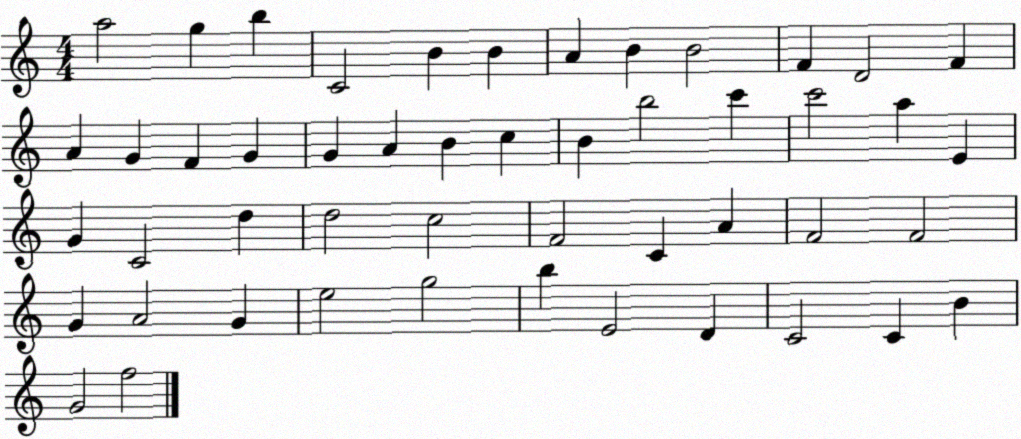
X:1
T:
M:4/4
L:1/8
K:C
a4 g2 b2 | C4 B2 B2 | A2 B2 B4 | F2 D4 F2 |
A2 G2 F2 G2 | G2 A2 B2 c2 | B2 b4 c'2 | c'4 a2 E2 |
G2 C4 d2 | d4 c4 | F4 C2 A2 | F4 F4 |
G2 A4 G2 | e4 g4 | b2 E4 D2 | C4 C2 B2 |
G4 f4 |]